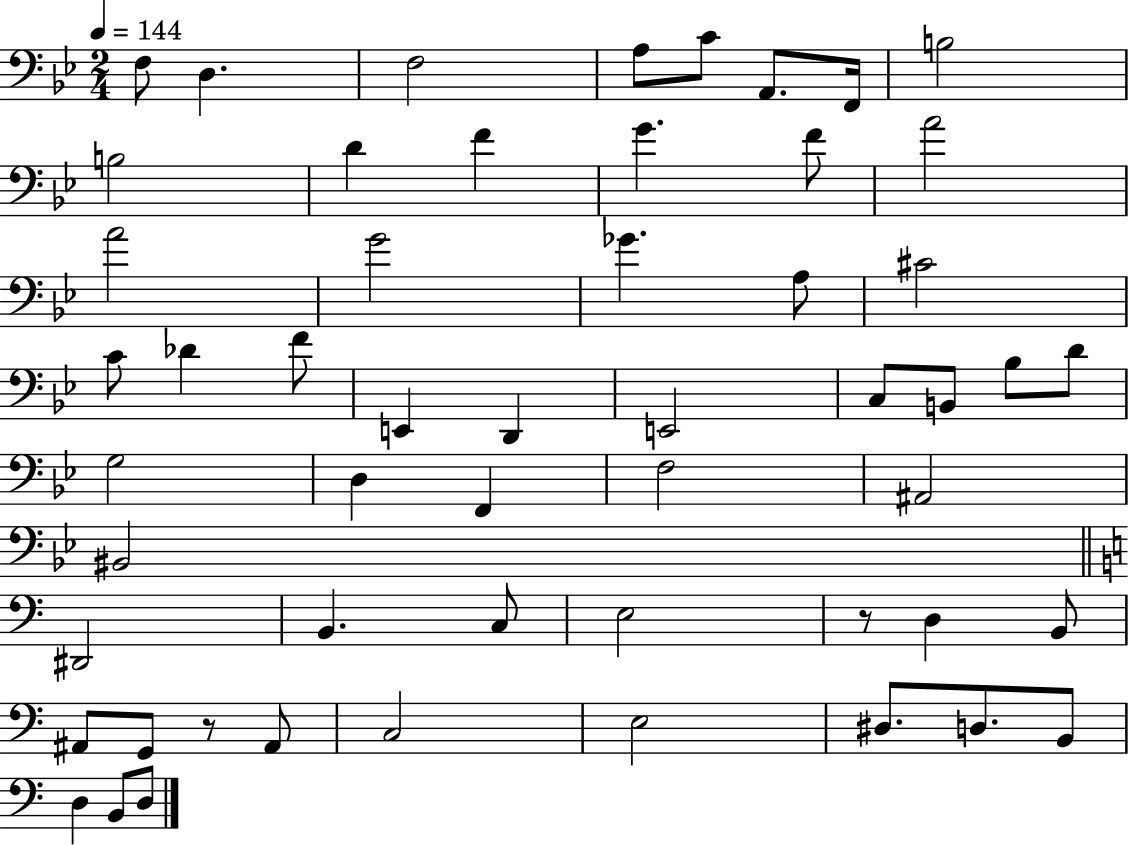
X:1
T:
M:2/4
L:1/8
Q:1/4=144
K:Bb clef=bass
F, D,3 | F,4 | A, C A,,3/2 F,,/2 | =B,4 |
=B,4 | D2 F2 | G3 F | A4 |
A4 | G4 | _G3 A, | ^C4 |
C _D2 F | =E,,2 D,,2 | =E,,4 | C, =B,, _B, D |
G,4 | D,2 F,,2 | F,4 | ^A,,4 |
^B,,4 ||
K:C clef=bass
^D,,4 | B,,3 C, | E,4 | z D,2 B,, |
^A,, G,, z ^A,, | C,4 | E,4 | ^D,3/2 =D,3/2 B,, |
D,2 B,, D, |]